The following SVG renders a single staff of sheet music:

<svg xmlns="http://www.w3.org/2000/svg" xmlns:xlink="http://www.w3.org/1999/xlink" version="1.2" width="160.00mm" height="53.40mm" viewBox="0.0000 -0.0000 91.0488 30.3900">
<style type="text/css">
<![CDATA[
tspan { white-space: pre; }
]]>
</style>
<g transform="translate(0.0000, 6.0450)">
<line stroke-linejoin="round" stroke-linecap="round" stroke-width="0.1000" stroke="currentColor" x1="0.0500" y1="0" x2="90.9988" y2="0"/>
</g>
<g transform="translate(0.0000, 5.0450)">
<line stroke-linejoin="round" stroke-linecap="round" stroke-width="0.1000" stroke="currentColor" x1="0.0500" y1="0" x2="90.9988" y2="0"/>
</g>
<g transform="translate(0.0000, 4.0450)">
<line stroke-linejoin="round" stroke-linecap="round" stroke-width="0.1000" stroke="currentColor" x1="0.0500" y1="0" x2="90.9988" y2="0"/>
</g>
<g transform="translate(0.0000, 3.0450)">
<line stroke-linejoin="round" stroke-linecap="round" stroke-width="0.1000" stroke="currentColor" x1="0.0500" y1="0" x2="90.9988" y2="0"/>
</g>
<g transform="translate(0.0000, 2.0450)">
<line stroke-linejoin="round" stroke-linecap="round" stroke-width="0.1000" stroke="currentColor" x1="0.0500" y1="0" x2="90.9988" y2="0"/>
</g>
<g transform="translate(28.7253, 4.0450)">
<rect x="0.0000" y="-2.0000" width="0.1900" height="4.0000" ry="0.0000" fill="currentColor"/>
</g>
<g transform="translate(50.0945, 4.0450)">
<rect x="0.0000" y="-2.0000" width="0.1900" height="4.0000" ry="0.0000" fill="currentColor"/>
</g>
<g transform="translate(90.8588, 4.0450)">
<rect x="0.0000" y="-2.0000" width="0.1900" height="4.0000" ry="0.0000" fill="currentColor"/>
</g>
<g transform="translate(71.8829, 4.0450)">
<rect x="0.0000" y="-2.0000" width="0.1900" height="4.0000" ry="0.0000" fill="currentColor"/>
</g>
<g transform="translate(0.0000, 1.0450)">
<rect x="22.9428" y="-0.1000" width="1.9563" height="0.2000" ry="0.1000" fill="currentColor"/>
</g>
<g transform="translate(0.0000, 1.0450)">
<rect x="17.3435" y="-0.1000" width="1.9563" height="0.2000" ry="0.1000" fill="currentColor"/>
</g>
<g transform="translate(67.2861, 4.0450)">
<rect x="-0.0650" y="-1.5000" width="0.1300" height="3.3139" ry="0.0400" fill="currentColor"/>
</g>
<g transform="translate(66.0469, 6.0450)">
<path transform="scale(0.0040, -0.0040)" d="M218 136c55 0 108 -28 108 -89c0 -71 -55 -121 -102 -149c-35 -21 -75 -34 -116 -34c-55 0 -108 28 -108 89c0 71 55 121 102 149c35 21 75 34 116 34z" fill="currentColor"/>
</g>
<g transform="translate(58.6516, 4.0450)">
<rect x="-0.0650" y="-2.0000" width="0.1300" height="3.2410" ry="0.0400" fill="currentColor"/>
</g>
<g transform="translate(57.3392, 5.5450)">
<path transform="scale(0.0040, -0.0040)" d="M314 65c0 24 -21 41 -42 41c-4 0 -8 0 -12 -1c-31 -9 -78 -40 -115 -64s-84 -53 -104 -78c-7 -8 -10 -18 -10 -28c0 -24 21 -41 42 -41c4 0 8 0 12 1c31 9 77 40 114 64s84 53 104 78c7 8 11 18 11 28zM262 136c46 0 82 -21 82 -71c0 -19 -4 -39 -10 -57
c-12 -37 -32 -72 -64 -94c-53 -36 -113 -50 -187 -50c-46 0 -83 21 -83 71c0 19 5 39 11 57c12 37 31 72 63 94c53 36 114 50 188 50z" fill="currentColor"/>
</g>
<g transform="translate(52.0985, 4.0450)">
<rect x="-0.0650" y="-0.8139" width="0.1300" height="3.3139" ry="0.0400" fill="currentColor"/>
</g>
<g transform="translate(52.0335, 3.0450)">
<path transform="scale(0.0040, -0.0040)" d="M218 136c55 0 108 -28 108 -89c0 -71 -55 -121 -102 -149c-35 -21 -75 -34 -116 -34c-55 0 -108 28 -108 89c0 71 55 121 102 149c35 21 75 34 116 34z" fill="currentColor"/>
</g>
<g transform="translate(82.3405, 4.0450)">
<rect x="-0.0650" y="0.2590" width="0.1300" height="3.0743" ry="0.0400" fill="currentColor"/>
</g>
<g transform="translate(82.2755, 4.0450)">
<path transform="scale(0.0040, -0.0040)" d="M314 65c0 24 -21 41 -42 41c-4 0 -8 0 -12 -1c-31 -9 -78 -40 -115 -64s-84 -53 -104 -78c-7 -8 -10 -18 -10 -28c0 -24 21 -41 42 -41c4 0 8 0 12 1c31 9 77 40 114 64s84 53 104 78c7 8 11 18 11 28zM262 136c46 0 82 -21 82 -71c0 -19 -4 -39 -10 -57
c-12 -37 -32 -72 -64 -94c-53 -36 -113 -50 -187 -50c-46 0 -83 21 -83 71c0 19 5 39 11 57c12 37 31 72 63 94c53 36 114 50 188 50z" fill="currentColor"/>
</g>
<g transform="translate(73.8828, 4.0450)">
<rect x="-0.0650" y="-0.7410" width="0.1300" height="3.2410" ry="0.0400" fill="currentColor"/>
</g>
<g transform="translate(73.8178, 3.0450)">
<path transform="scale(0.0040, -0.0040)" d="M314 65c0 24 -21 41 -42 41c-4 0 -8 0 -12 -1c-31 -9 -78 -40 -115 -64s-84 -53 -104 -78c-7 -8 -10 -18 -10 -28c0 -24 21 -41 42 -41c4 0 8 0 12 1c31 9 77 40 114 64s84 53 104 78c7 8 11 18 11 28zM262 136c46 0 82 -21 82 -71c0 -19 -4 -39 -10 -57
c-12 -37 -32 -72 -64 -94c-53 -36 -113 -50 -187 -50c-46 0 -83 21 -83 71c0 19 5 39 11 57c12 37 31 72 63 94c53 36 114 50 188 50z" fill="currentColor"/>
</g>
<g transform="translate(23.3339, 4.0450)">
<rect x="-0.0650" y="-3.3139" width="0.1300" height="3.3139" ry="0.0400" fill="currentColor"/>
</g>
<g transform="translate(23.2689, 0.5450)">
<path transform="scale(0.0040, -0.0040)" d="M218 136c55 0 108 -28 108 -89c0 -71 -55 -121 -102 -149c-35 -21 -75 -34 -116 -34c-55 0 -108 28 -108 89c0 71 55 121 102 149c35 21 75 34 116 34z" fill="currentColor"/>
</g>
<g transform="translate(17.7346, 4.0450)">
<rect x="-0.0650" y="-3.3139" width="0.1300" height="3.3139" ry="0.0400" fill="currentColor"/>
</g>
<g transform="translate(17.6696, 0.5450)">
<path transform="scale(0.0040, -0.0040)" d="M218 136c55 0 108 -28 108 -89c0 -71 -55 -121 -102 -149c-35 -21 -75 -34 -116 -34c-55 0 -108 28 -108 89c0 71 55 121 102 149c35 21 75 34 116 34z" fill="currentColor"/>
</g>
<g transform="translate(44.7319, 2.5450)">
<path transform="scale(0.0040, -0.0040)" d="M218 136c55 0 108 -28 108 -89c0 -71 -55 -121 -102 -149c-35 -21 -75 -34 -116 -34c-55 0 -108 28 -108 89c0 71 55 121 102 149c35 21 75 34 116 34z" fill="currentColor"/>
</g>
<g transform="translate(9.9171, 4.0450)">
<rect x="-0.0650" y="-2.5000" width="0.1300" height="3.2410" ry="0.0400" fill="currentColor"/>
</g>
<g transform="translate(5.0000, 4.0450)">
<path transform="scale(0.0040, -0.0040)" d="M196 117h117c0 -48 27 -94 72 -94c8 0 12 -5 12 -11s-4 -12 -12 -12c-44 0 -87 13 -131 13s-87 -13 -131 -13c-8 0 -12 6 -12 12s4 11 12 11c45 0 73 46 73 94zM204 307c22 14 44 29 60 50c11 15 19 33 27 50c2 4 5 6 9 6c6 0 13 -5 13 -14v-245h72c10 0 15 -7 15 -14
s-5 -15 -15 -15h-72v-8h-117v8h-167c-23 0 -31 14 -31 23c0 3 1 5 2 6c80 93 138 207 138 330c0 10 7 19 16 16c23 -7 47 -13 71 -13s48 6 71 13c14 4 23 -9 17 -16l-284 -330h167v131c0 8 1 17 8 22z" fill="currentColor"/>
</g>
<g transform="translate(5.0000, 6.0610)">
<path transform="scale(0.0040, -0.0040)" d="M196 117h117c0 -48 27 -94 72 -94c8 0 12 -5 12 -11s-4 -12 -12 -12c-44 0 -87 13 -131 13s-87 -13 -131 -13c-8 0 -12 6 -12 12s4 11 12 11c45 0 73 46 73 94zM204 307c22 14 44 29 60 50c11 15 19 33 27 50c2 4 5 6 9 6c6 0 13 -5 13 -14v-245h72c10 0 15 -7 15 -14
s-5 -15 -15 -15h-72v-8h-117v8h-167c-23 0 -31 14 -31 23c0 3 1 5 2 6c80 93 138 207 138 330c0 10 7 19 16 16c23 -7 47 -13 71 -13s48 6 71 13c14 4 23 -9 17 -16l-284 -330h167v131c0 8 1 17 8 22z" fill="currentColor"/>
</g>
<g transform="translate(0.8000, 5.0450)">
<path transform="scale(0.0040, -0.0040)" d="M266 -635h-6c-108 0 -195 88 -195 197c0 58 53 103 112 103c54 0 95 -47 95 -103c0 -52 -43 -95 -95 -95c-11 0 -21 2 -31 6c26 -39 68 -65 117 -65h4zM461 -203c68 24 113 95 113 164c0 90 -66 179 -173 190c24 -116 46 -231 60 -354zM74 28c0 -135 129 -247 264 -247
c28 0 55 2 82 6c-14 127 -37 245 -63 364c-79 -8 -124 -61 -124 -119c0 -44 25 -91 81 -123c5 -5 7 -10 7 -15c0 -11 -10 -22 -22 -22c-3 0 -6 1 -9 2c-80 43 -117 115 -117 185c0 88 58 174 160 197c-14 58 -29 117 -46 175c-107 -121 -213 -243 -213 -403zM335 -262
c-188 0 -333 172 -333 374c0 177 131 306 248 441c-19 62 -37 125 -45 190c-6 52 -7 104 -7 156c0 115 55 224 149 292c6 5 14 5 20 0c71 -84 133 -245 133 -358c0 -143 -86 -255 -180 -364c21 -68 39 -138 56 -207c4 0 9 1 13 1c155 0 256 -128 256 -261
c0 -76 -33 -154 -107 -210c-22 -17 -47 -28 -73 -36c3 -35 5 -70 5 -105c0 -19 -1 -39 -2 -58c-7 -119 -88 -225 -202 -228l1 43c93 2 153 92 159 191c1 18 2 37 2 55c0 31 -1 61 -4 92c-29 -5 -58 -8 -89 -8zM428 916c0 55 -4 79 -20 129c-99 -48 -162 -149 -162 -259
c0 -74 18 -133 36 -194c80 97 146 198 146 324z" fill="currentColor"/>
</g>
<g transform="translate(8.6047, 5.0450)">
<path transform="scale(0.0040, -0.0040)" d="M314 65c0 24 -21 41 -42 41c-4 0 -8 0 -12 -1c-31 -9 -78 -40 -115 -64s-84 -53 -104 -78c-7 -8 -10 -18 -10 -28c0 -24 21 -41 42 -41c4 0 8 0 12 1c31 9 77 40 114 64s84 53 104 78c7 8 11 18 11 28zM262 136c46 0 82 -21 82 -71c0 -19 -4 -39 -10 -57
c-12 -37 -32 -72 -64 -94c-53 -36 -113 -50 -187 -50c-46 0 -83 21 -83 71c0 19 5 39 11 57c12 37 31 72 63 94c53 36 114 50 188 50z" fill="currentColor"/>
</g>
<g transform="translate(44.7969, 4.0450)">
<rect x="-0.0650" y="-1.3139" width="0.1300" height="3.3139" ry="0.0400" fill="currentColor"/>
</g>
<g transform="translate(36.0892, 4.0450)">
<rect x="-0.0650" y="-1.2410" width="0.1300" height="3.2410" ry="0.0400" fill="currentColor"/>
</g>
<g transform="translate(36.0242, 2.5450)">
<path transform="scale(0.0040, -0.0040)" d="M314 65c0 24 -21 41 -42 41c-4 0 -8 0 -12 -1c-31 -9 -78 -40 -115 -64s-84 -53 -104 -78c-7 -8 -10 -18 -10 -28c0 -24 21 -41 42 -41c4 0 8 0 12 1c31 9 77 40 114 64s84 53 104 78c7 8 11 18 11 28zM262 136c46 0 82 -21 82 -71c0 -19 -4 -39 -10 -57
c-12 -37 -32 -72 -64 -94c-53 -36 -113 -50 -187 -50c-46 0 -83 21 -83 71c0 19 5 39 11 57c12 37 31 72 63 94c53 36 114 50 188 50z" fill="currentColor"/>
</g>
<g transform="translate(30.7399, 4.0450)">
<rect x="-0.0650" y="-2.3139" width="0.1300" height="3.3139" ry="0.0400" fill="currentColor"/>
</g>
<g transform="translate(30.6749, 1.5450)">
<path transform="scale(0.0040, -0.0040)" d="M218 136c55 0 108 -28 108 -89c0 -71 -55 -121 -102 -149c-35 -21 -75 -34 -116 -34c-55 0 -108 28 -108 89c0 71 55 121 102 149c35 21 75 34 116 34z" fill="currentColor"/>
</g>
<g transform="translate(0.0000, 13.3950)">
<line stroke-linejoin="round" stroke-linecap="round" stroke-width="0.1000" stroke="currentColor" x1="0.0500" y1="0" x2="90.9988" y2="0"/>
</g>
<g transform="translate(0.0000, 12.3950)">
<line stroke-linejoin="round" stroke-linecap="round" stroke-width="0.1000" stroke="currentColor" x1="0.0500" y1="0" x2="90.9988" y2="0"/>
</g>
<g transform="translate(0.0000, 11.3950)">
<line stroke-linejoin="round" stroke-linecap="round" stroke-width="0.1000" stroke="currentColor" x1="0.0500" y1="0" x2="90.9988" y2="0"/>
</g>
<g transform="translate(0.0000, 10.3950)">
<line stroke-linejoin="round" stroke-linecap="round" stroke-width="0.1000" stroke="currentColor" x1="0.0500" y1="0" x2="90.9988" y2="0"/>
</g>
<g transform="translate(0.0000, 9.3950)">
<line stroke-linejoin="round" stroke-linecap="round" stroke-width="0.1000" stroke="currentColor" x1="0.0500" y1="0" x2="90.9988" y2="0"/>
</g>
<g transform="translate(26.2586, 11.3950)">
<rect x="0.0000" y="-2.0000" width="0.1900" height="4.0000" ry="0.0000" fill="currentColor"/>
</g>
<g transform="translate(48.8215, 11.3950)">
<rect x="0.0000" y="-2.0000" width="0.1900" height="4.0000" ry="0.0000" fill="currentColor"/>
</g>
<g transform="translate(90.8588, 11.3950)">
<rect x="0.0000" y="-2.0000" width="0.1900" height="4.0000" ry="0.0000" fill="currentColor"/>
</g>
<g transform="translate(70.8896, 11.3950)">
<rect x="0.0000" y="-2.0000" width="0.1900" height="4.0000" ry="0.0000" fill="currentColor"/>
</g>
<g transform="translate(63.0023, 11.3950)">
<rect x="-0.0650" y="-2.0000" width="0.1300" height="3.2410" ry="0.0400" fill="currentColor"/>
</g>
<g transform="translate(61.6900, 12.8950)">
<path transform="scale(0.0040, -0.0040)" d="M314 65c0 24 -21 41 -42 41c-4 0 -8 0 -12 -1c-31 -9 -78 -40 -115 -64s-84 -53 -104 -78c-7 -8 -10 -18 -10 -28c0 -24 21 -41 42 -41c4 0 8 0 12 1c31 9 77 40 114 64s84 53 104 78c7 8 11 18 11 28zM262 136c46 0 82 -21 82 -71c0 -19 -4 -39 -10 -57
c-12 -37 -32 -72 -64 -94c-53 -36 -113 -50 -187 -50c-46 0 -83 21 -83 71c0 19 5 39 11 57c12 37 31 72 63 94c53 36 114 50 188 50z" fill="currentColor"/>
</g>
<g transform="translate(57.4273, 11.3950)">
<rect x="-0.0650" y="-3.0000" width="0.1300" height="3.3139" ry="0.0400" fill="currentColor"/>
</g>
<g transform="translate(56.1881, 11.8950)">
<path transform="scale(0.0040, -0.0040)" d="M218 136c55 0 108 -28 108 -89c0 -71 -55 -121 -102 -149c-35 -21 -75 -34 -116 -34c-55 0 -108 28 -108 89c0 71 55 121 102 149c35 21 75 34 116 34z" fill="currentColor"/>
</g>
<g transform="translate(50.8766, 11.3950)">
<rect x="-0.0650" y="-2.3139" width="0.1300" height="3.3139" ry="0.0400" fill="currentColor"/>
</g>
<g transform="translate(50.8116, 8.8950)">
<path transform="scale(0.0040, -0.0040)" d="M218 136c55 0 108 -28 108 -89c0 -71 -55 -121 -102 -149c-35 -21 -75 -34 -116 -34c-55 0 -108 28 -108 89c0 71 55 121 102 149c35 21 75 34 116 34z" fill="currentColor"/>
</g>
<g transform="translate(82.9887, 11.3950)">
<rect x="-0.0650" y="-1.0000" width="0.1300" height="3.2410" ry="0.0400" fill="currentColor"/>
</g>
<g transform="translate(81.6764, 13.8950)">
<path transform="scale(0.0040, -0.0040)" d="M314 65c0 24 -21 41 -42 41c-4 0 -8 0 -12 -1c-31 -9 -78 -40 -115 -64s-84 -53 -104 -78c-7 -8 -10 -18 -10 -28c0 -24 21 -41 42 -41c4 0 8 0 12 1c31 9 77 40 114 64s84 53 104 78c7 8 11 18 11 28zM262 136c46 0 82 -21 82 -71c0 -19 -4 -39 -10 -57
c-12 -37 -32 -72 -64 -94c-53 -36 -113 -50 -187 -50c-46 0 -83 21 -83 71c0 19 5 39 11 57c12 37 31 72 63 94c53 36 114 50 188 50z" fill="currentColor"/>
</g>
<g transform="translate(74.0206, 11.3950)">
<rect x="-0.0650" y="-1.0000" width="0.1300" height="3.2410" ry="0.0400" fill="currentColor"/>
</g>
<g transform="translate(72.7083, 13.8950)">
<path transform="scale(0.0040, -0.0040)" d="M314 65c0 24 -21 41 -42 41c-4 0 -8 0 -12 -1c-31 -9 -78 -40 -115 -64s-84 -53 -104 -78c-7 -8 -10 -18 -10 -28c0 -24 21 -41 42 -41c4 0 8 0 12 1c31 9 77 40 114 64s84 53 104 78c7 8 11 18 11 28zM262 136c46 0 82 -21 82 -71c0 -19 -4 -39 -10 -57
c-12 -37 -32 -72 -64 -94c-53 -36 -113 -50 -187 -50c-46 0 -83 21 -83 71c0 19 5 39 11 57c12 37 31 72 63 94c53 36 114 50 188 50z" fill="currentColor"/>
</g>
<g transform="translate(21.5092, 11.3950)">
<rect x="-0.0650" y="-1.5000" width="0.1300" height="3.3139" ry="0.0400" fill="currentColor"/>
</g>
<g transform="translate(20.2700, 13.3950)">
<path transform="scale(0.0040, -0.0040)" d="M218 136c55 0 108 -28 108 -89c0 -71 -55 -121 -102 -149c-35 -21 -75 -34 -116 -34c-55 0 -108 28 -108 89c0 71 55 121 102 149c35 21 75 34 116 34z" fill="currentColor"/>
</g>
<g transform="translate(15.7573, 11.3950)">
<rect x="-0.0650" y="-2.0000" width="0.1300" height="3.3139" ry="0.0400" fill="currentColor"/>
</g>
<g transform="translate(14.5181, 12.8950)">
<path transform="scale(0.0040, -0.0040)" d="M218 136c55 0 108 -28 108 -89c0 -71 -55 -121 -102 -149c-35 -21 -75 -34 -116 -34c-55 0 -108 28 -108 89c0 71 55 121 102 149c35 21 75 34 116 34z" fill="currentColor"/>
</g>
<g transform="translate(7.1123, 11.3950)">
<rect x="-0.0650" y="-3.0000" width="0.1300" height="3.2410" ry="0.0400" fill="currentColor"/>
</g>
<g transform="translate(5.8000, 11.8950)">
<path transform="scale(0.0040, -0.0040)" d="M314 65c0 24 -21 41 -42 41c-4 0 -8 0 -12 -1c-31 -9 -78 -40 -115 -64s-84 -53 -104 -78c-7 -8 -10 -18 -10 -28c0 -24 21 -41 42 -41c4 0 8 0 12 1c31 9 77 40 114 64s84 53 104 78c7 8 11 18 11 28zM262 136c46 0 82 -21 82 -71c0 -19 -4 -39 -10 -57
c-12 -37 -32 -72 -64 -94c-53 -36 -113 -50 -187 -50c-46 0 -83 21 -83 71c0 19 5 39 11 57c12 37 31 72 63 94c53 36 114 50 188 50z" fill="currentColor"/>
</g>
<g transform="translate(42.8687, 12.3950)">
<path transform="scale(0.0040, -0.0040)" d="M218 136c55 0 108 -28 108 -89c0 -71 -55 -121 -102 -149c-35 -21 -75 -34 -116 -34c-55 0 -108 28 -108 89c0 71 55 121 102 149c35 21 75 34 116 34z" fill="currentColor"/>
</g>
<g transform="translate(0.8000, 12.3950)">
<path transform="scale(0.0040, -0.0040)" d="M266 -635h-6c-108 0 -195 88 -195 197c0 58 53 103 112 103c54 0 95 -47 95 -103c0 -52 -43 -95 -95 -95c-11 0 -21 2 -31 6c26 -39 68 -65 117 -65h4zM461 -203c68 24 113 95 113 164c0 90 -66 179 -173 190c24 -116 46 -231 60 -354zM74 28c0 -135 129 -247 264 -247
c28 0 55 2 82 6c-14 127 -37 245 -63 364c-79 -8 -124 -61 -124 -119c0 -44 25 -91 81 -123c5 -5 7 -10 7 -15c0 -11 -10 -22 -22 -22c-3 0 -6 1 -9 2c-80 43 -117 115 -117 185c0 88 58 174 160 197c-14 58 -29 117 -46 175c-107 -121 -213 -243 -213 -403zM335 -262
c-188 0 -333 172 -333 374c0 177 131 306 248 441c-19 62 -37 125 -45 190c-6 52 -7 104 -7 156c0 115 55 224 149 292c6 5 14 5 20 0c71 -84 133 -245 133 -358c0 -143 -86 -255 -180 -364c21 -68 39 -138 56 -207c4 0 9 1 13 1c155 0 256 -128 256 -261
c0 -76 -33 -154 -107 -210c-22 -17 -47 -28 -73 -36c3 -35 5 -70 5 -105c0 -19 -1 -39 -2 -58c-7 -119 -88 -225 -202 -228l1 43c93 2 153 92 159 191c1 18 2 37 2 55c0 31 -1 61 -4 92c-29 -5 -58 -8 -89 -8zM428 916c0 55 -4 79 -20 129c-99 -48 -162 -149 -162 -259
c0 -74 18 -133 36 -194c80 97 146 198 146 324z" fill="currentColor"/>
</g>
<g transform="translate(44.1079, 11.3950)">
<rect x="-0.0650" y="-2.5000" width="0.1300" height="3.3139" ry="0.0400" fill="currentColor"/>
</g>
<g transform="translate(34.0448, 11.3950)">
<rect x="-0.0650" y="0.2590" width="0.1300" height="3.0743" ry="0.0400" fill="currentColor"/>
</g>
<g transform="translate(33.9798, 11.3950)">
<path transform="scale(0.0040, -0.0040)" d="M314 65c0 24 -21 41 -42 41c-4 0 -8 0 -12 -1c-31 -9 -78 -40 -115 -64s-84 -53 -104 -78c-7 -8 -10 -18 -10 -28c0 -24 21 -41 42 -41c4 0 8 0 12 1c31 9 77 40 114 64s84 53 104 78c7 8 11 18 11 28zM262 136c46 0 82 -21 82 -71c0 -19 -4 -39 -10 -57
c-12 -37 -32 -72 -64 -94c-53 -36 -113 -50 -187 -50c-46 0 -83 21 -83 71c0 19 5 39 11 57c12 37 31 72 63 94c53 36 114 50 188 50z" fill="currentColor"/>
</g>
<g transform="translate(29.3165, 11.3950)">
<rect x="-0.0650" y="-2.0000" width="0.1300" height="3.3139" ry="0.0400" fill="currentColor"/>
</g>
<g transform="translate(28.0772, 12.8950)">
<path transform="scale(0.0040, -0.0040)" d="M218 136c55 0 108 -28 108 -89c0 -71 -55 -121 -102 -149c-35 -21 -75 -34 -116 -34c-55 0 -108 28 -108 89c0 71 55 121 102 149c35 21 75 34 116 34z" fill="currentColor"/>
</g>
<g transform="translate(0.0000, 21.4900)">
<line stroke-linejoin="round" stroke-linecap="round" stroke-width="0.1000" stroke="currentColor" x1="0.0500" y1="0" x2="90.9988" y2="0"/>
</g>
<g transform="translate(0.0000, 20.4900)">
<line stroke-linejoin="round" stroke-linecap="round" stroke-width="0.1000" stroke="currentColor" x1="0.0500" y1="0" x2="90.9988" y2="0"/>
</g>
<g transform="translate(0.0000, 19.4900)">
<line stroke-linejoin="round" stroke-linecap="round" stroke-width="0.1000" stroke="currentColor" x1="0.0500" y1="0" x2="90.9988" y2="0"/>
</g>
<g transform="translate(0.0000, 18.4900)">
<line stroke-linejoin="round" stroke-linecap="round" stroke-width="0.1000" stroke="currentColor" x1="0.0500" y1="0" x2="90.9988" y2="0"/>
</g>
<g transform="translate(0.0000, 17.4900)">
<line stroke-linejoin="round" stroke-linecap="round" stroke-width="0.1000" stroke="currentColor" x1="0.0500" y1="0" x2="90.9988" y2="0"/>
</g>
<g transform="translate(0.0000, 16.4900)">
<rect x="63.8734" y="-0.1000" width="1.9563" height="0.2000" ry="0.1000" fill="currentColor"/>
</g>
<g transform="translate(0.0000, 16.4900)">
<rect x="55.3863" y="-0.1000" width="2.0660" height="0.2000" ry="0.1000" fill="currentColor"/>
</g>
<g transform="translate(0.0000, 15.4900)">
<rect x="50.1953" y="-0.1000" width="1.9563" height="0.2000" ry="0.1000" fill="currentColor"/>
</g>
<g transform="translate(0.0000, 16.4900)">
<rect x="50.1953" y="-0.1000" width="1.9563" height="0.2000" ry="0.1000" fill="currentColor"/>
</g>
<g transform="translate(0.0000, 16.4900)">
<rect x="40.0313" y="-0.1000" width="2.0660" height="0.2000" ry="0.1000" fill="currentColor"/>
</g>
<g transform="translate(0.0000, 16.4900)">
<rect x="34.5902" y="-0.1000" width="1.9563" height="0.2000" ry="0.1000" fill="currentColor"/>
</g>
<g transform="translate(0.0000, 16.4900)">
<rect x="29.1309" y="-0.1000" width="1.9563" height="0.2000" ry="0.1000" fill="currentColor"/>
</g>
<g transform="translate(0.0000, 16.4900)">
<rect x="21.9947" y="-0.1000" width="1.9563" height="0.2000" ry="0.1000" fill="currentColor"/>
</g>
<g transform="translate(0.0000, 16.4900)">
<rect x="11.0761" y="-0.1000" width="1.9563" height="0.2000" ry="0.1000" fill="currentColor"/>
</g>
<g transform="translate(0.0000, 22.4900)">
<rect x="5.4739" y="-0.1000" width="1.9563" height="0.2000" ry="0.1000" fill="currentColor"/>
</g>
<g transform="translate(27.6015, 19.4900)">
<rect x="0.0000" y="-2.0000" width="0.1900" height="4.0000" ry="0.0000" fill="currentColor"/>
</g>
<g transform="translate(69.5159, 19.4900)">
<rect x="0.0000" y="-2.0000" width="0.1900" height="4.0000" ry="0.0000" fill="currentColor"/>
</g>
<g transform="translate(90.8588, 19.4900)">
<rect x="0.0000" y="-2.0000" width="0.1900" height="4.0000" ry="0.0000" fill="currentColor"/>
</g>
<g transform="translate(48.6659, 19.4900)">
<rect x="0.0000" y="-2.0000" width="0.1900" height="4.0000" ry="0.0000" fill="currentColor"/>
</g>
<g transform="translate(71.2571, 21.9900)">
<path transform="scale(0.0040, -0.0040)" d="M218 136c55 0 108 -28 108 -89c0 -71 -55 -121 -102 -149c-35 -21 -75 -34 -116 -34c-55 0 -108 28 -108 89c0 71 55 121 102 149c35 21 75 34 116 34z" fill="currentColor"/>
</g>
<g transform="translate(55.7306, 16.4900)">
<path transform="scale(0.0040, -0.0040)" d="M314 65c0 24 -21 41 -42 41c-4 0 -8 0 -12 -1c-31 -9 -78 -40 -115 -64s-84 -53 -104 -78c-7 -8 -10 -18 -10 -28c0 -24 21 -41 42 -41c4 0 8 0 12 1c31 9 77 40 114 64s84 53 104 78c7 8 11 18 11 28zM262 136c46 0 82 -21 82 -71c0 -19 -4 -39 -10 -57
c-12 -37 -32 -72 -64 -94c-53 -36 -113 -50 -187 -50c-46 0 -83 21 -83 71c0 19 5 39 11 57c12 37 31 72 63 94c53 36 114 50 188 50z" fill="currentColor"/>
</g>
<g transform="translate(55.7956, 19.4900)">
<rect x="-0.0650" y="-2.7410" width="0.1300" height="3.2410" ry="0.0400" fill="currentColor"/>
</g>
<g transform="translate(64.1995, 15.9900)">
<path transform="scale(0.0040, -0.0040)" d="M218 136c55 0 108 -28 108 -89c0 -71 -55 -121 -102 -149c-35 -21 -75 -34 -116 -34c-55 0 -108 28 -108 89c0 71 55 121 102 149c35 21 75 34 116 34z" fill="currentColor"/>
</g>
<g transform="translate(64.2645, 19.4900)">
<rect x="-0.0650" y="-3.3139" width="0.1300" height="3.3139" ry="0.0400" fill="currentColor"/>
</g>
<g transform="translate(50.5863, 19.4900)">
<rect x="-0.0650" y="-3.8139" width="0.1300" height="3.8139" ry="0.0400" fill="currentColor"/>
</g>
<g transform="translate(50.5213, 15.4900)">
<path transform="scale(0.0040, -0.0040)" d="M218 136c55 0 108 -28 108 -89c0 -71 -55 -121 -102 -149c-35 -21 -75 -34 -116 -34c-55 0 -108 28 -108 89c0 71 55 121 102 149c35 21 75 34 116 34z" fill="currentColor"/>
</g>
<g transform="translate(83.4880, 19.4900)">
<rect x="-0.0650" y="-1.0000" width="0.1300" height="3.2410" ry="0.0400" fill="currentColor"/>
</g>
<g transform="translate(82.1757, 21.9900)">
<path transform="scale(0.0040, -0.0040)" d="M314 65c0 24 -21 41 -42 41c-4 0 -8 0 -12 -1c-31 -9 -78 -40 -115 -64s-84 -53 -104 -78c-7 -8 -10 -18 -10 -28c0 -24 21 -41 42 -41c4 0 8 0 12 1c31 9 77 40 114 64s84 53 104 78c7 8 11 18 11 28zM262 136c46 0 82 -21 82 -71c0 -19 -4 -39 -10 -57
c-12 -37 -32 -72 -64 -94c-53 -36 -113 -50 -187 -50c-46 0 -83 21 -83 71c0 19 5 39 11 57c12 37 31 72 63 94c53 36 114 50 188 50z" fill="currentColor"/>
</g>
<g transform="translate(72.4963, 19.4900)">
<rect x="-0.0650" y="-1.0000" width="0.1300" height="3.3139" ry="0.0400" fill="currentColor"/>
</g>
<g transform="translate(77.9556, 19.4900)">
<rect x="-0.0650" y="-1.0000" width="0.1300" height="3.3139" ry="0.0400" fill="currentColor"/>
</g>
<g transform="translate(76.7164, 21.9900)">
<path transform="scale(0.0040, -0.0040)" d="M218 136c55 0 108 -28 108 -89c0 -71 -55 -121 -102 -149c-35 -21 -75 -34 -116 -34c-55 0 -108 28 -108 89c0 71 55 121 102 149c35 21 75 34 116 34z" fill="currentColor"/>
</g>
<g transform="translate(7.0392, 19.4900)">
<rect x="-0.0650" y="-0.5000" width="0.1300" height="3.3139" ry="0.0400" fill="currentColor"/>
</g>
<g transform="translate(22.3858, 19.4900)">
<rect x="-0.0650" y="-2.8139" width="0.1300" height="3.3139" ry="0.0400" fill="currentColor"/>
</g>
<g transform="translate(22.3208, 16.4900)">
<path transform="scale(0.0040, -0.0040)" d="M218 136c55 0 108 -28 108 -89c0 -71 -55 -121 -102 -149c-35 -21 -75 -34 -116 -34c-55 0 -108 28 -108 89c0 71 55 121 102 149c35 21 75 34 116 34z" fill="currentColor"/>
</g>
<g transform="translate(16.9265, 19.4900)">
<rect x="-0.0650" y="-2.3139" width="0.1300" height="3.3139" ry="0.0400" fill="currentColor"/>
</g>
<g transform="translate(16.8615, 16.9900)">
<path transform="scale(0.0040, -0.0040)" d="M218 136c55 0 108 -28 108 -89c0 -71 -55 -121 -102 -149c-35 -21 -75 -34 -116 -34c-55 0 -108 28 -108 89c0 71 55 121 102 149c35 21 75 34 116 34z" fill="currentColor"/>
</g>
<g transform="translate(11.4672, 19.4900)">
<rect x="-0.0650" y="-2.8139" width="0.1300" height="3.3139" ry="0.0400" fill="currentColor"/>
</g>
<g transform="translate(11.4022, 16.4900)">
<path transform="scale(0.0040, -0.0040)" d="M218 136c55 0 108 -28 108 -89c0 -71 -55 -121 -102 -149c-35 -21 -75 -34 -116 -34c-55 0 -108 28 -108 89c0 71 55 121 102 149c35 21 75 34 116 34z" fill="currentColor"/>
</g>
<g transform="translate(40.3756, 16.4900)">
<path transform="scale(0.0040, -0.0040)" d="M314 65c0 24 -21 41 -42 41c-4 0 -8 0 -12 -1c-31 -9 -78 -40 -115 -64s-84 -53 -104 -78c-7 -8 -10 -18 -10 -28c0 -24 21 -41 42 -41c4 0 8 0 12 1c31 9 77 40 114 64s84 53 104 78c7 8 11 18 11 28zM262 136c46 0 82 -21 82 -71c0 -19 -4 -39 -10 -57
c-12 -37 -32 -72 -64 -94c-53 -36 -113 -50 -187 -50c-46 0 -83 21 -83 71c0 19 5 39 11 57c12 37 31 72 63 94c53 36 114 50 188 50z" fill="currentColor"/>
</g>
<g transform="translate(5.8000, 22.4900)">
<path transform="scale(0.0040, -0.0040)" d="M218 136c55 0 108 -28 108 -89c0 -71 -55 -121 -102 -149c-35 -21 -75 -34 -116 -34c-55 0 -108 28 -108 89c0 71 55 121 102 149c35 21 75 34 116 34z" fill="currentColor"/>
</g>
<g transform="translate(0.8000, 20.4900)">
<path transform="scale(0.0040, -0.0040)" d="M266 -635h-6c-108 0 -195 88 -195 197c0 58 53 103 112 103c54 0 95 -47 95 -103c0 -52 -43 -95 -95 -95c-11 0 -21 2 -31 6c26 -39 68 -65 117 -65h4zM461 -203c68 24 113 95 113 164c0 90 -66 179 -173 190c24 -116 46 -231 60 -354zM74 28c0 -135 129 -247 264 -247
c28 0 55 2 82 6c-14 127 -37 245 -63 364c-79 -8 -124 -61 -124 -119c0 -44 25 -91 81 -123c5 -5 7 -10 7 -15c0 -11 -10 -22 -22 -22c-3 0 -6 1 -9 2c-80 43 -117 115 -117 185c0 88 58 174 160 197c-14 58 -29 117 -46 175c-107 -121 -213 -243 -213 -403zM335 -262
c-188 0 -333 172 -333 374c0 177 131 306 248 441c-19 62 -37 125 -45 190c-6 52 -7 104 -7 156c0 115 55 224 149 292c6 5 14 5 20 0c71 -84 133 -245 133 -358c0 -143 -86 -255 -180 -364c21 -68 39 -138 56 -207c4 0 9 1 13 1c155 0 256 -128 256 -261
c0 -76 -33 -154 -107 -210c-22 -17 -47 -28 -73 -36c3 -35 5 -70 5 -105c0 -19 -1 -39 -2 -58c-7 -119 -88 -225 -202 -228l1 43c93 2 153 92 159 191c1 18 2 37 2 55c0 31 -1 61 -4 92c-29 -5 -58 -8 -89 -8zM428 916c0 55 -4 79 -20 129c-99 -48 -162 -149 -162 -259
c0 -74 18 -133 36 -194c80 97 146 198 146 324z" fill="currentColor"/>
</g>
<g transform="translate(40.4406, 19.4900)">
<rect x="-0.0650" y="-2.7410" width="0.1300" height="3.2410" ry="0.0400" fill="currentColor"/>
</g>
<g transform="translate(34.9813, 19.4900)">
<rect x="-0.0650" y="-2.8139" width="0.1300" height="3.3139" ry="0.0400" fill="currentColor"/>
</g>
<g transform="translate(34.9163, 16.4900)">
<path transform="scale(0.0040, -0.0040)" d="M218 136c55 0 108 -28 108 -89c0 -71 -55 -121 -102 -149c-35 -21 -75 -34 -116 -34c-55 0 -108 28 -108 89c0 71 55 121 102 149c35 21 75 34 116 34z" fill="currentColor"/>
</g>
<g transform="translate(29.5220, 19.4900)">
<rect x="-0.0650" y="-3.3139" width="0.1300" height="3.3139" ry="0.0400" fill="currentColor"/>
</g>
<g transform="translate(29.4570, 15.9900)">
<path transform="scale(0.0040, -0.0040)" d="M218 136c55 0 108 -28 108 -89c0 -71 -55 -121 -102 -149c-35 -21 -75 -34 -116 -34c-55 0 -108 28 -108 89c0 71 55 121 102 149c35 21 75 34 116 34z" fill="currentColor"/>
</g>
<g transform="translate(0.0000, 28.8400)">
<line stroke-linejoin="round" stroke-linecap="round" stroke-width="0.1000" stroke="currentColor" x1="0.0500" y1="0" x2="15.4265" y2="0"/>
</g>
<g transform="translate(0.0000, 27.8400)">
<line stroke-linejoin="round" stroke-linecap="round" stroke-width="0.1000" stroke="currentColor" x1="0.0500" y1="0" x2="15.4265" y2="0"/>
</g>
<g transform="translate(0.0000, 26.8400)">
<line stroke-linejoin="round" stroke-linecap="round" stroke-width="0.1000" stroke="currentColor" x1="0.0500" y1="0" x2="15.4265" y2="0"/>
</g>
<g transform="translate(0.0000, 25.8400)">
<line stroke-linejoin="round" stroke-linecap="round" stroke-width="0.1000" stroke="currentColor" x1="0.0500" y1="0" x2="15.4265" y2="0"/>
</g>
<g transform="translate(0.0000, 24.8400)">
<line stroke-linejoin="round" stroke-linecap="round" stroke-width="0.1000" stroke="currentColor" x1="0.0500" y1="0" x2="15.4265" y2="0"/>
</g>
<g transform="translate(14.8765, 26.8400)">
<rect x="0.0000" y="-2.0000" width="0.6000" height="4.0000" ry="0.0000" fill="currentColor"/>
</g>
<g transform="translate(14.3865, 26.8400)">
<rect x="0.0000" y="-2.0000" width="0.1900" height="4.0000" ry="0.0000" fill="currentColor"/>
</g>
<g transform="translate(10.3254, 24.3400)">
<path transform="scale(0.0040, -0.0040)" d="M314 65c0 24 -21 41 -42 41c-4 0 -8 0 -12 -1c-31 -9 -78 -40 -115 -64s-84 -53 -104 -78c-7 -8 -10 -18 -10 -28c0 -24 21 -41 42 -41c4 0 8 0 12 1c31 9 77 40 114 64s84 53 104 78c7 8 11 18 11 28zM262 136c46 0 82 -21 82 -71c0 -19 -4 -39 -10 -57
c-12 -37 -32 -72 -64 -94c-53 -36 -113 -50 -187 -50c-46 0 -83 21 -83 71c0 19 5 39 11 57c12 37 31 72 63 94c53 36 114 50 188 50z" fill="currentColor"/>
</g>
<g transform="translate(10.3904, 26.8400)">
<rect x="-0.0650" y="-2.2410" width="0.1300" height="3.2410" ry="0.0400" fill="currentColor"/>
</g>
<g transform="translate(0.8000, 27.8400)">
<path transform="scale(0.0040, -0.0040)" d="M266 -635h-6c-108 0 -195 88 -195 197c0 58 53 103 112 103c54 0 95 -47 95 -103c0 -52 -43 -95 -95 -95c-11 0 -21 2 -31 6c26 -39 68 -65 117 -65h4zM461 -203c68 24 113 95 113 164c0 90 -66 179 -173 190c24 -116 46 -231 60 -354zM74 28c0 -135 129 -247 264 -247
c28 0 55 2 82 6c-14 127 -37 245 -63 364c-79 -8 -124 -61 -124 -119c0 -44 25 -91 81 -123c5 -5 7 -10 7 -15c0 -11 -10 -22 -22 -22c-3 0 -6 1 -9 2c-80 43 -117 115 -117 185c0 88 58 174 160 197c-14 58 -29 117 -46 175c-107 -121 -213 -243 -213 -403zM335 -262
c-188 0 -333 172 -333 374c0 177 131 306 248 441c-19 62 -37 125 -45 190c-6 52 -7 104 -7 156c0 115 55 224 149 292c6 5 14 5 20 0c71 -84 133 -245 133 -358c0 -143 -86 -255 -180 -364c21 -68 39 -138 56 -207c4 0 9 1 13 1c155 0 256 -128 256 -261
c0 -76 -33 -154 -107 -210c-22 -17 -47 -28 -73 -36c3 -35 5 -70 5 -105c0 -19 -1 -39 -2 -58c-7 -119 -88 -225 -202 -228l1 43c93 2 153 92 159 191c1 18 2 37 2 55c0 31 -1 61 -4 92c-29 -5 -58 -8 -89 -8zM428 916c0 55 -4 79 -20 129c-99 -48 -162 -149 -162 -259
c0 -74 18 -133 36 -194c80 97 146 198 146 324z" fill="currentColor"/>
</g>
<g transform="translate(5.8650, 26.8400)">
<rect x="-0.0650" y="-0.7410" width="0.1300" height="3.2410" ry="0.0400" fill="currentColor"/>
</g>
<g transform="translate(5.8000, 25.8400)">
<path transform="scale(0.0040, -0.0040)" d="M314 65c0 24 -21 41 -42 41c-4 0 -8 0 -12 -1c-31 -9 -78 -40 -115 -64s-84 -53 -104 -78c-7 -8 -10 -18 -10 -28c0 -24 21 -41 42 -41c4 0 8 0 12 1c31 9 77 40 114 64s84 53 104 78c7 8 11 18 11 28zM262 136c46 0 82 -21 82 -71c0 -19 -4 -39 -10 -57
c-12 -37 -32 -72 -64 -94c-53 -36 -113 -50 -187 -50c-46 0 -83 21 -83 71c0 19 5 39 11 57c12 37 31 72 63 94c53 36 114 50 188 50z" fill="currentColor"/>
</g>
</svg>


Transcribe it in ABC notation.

X:1
T:
M:4/4
L:1/8
K:C
G4 b2 b2 | g2 e4 e2 | d2 F4 E2 | d4 B4 |
A4 F2 E2 | F2 B4 G2 | g2 A2 F4 | D4 D4 |
C2 a2 g2 a2 | b2 a2 a4 | c'2 a4 b2 | D2 D2 D4 |
d4 g4 |]